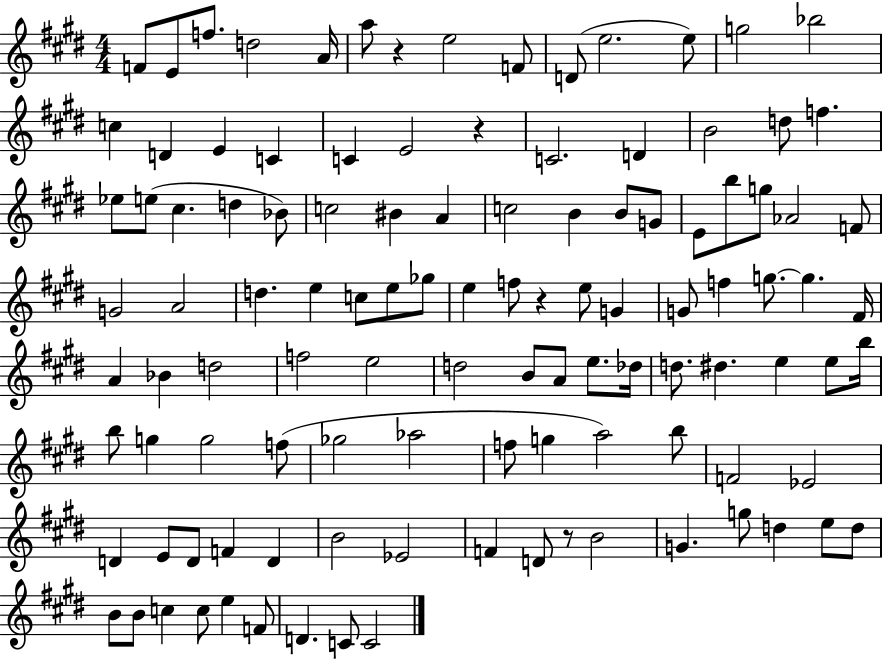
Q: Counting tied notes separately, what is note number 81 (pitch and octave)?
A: A5